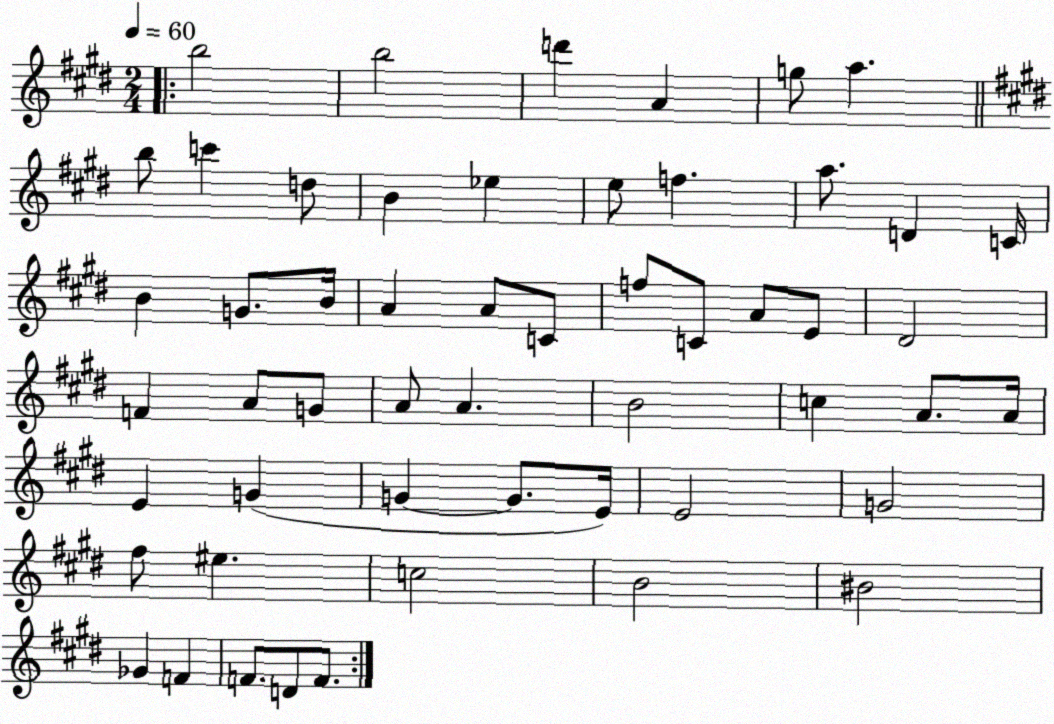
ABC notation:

X:1
T:
M:2/4
L:1/8
Q:1/4=60
K:E
|: b4 | b4 | =d'2 A2 | =g a3 ||
K:E
b =c'2 =d | B2 _e2 | e =f3 | a3/2 =D2 =C/2 |
B2 =G3/2 B/2 | A2 A =C | =f =C A E | D4 |
=F2 A =G | A A3 | B4 | =c2 A3/2 A/2 |
E2 (=G2 | =G2- =G3/2 E/2) | E4 | =G4 |
f ^e3 | =c4 | B4 | ^B4 |
_G2 =F2 | =F3/2 =D =F3/2 :|